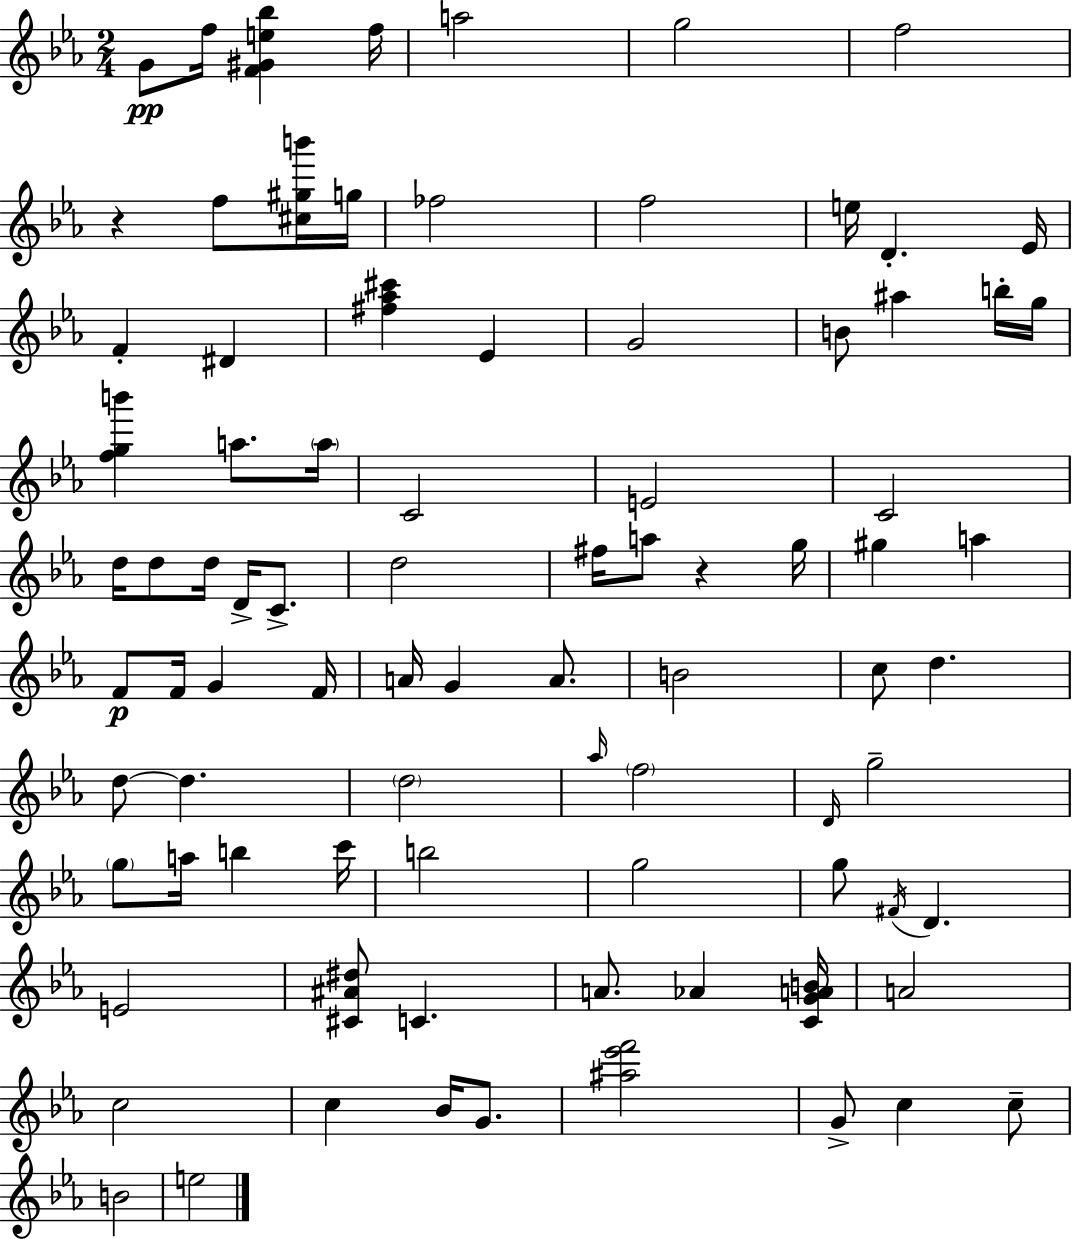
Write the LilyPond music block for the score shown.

{
  \clef treble
  \numericTimeSignature
  \time 2/4
  \key ees \major
  g'8\pp f''16 <f' gis' e'' bes''>4 f''16 | a''2 | g''2 | f''2 | \break r4 f''8 <cis'' gis'' b'''>16 g''16 | fes''2 | f''2 | e''16 d'4.-. ees'16 | \break f'4-. dis'4 | <fis'' aes'' cis'''>4 ees'4 | g'2 | b'8 ais''4 b''16-. g''16 | \break <f'' g'' b'''>4 a''8. \parenthesize a''16 | c'2 | e'2 | c'2 | \break d''16 d''8 d''16 d'16-> c'8.-> | d''2 | fis''16 a''8 r4 g''16 | gis''4 a''4 | \break f'8\p f'16 g'4 f'16 | a'16 g'4 a'8. | b'2 | c''8 d''4. | \break d''8~ d''4. | \parenthesize d''2 | \grace { aes''16 } \parenthesize f''2 | \grace { d'16 } g''2-- | \break \parenthesize g''8 a''16 b''4 c'''16 | b''2 | g''2 | g''8 \acciaccatura { fis'16 } d'4. | \break e'2 | <cis' ais' dis''>8 c'4. | a'8. aes'4 <c' g' a' b'>16 | a'2 | \break c''2 | c''4 bes'16 g'8. | <ais'' ees''' f'''>2 | g'8-> c''4 c''8-- | \break b'2 | e''2 | \bar "|."
}